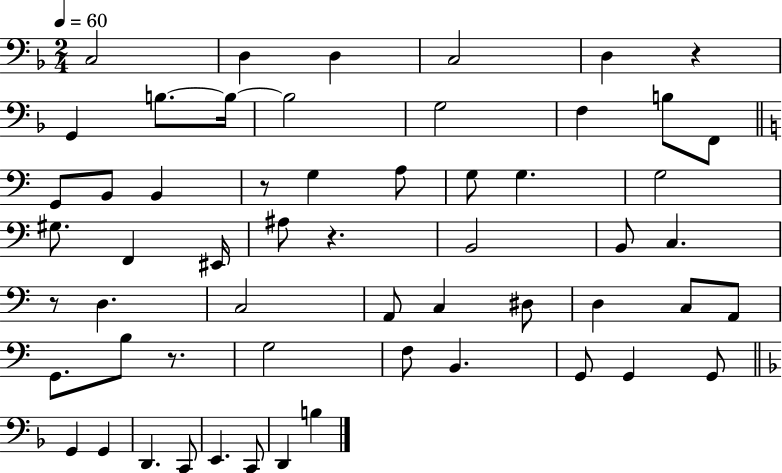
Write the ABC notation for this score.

X:1
T:
M:2/4
L:1/8
Q:1/4=60
K:F clef=bass
C,4 | D,2 D,2 | C,4 | D,2 z2 |
G,,2 =B,3/2- =B,/2- | =B,4 | G,4 | F,2 =B, F,, ||
K:Am clef=bass
G,, B,, B,,2 | z G,2 A, | G, G,3 | G,4 |
^G,3/2 F,,2 ^E,,/2 | ^A, z3 | B,,4 | B,, C,3 |
z D,3 | C,4 | A,, C,2 ^D, | D,2 C, A,, |
G,,3/2 B, z3/2 | G,4 | F, B,,3 | G,, G,,2 G,, ||
K:F clef=bass
G,,2 G,,2 | D,,3 C,, | E,,3 C,, | D,,2 =B,2 |]